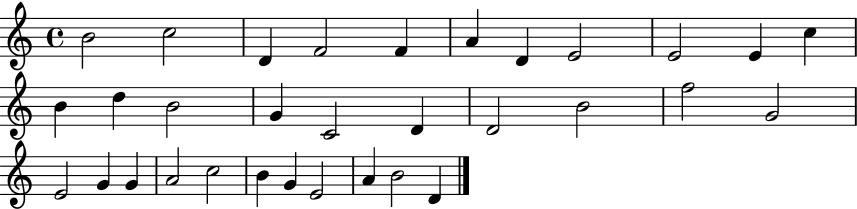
B4/h C5/h D4/q F4/h F4/q A4/q D4/q E4/h E4/h E4/q C5/q B4/q D5/q B4/h G4/q C4/h D4/q D4/h B4/h F5/h G4/h E4/h G4/q G4/q A4/h C5/h B4/q G4/q E4/h A4/q B4/h D4/q